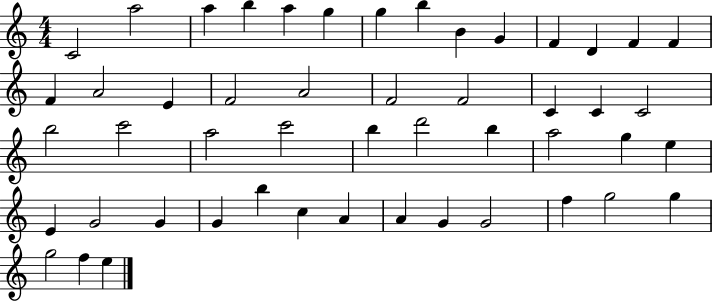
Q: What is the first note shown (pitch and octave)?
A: C4